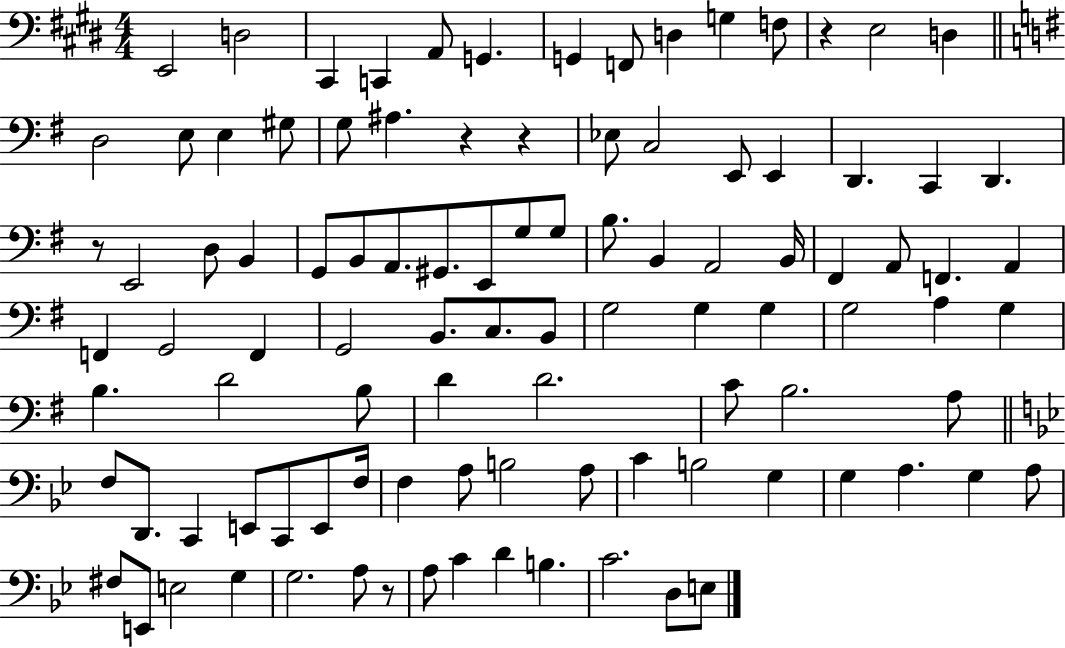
{
  \clef bass
  \numericTimeSignature
  \time 4/4
  \key e \major
  e,2 d2 | cis,4 c,4 a,8 g,4. | g,4 f,8 d4 g4 f8 | r4 e2 d4 | \break \bar "||" \break \key e \minor d2 e8 e4 gis8 | g8 ais4. r4 r4 | ees8 c2 e,8 e,4 | d,4. c,4 d,4. | \break r8 e,2 d8 b,4 | g,8 b,8 a,8. gis,8. e,8 g8 g8 | b8. b,4 a,2 b,16 | fis,4 a,8 f,4. a,4 | \break f,4 g,2 f,4 | g,2 b,8. c8. b,8 | g2 g4 g4 | g2 a4 g4 | \break b4. d'2 b8 | d'4 d'2. | c'8 b2. a8 | \bar "||" \break \key bes \major f8 d,8. c,4 e,8 c,8 e,8 f16 | f4 a8 b2 a8 | c'4 b2 g4 | g4 a4. g4 a8 | \break fis8 e,8 e2 g4 | g2. a8 r8 | a8 c'4 d'4 b4. | c'2. d8 e8 | \break \bar "|."
}